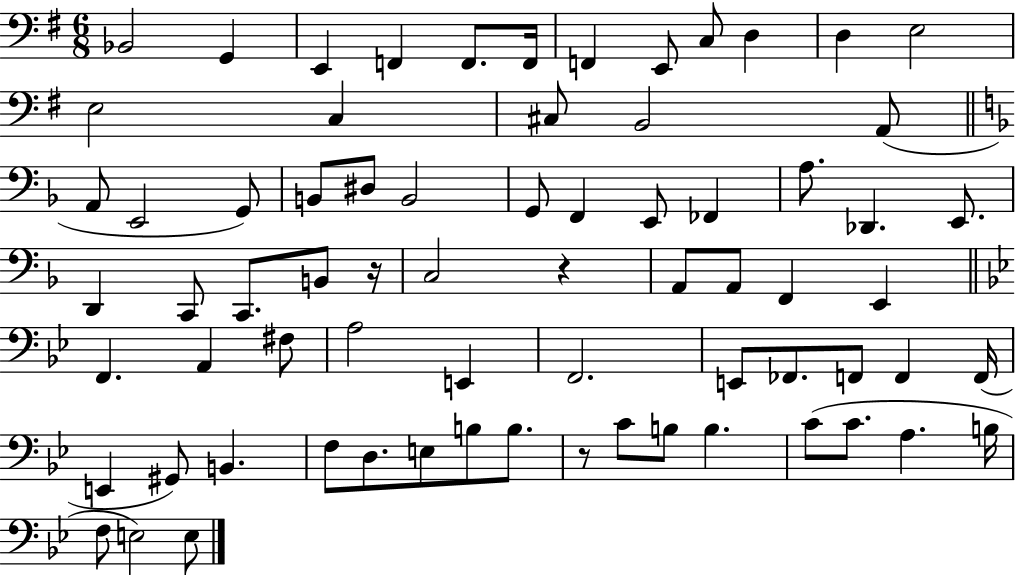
{
  \clef bass
  \numericTimeSignature
  \time 6/8
  \key g \major
  bes,2 g,4 | e,4 f,4 f,8. f,16 | f,4 e,8 c8 d4 | d4 e2 | \break e2 c4 | cis8 b,2 a,8( | \bar "||" \break \key d \minor a,8 e,2 g,8) | b,8 dis8 b,2 | g,8 f,4 e,8 fes,4 | a8. des,4. e,8. | \break d,4 c,8 c,8. b,8 r16 | c2 r4 | a,8 a,8 f,4 e,4 | \bar "||" \break \key bes \major f,4. a,4 fis8 | a2 e,4 | f,2. | e,8 fes,8. f,8 f,4 f,16( | \break e,4 gis,8) b,4. | f8 d8. e8 b8 b8. | r8 c'8 b8 b4. | c'8( c'8. a4. b16 | \break f8 e2) e8 | \bar "|."
}